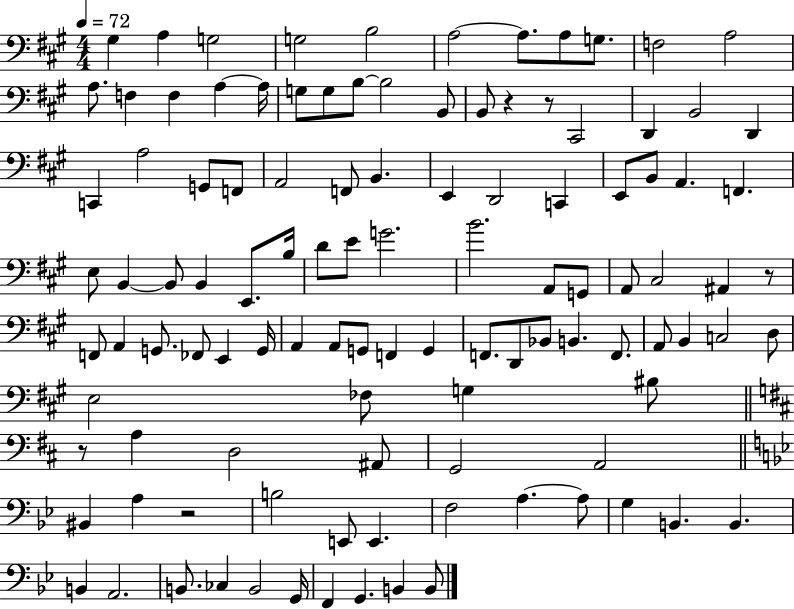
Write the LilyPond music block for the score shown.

{
  \clef bass
  \numericTimeSignature
  \time 4/4
  \key a \major
  \tempo 4 = 72
  gis4 a4 g2 | g2 b2 | a2~ a8. a8 g8. | f2 a2 | \break a8. f4 f4 a4~ a16 | g8 g8 b8~ b2 b,8 | b,8 r4 r8 cis,2 | d,4 b,2 d,4 | \break c,4 a2 g,8 f,8 | a,2 f,8 b,4. | e,4 d,2 c,4 | e,8 b,8 a,4. f,4. | \break e8 b,4~ b,8 b,4 e,8. b16 | d'8 e'8 g'2. | b'2. a,8 g,8 | a,8 cis2 ais,4 r8 | \break f,8 a,4 g,8. fes,8 e,4 g,16 | a,4 a,8 g,8 f,4 g,4 | f,8. d,8 bes,8 b,4. f,8. | a,8 b,4 c2 d8 | \break e2 fes8 g4 bis8 | \bar "||" \break \key d \major r8 a4 d2 ais,8 | g,2 a,2 | \bar "||" \break \key bes \major bis,4 a4 r2 | b2 e,8 e,4. | f2 a4.~ a8 | g4 b,4. b,4. | \break b,4 a,2. | b,8. ces4 b,2 g,16 | f,4 g,4. b,4 b,8 | \bar "|."
}